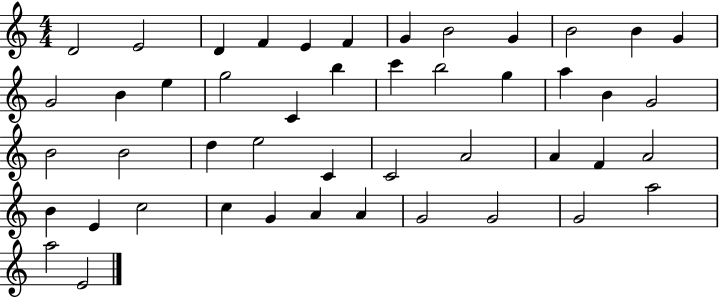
X:1
T:
M:4/4
L:1/8
K:C
D4 E4 | D2 F2 E2 F2 | G2 B4 G2 | B4 B2 G2 |
G4 B2 e2 | g4 C2 b2 | c'2 b4 g2 | a2 B2 G4 |
B4 B4 | d2 e4 C2 | C4 A4 | A2 F2 A4 |
B2 E2 c4 | c2 G2 A2 A2 | G4 G4 | G4 a4 |
a4 E4 |]